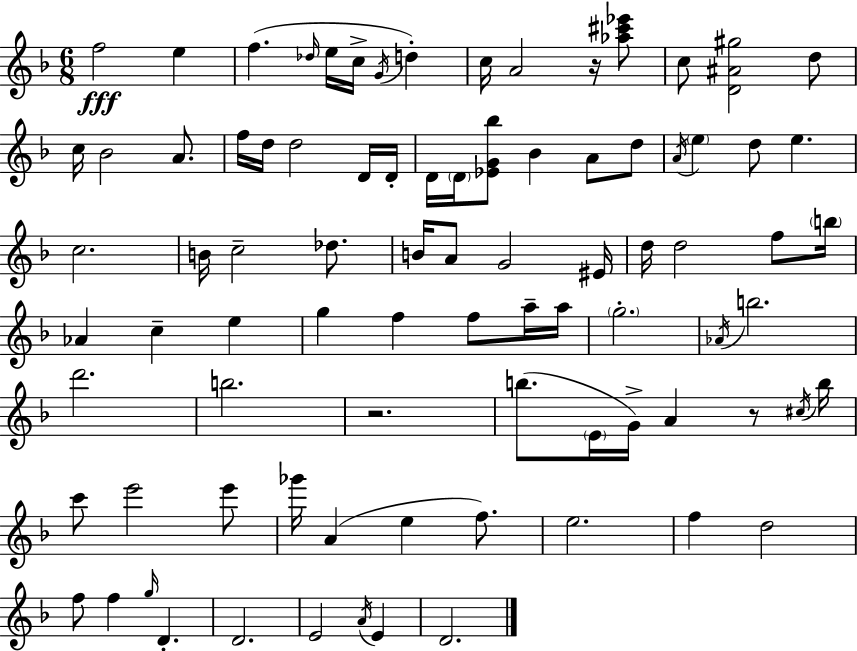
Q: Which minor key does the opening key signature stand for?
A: D minor